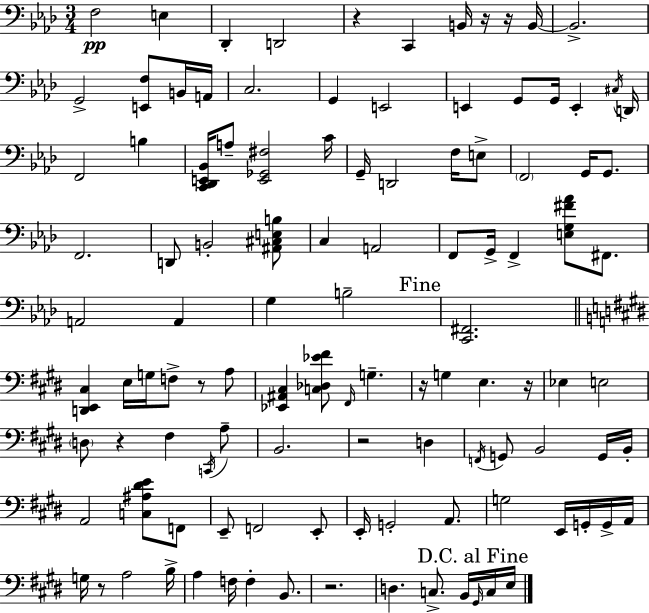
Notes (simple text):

F3/h E3/q Db2/q D2/h R/q C2/q B2/s R/s R/s B2/s B2/h. G2/h [E2,F3]/e B2/s A2/s C3/h. G2/q E2/h E2/q G2/e G2/s E2/q {C#3/s} D2/s F2/h B3/q [C2,Db2,E2,Bb2]/s A3/e [E2,Gb2,F#3]/h C4/s G2/s D2/h F3/s E3/e F2/h G2/s G2/e. F2/h. D2/e B2/h [A#2,C#3,E3,B3]/e C3/q A2/h F2/e G2/s F2/q [E3,G3,F#4,Ab4]/e F#2/e. A2/h A2/q G3/q B3/h [C2,F#2]/h. [D2,E2,C#3]/q E3/s G3/s F3/e R/e A3/e [Eb2,A#2,C#3]/q [C3,Db3,Eb4,F#4]/e {F#2/s} G3/q. R/s G3/q E3/q. R/s Eb3/q E3/h D3/e R/q F#3/q {C2/s} A3/e B2/h. R/h D3/q {F2/s} G2/e B2/h G2/s B2/s A2/h [C3,A#3,D#4,E4]/e F2/e E2/e F2/h E2/e E2/s G2/h A2/e. G3/h E2/s G2/s G2/s A2/s G3/s R/e A3/h B3/s A3/q F3/s F3/q B2/e. R/h. D3/q. C3/e. B2/s {G#2/s} C3/s E3/s